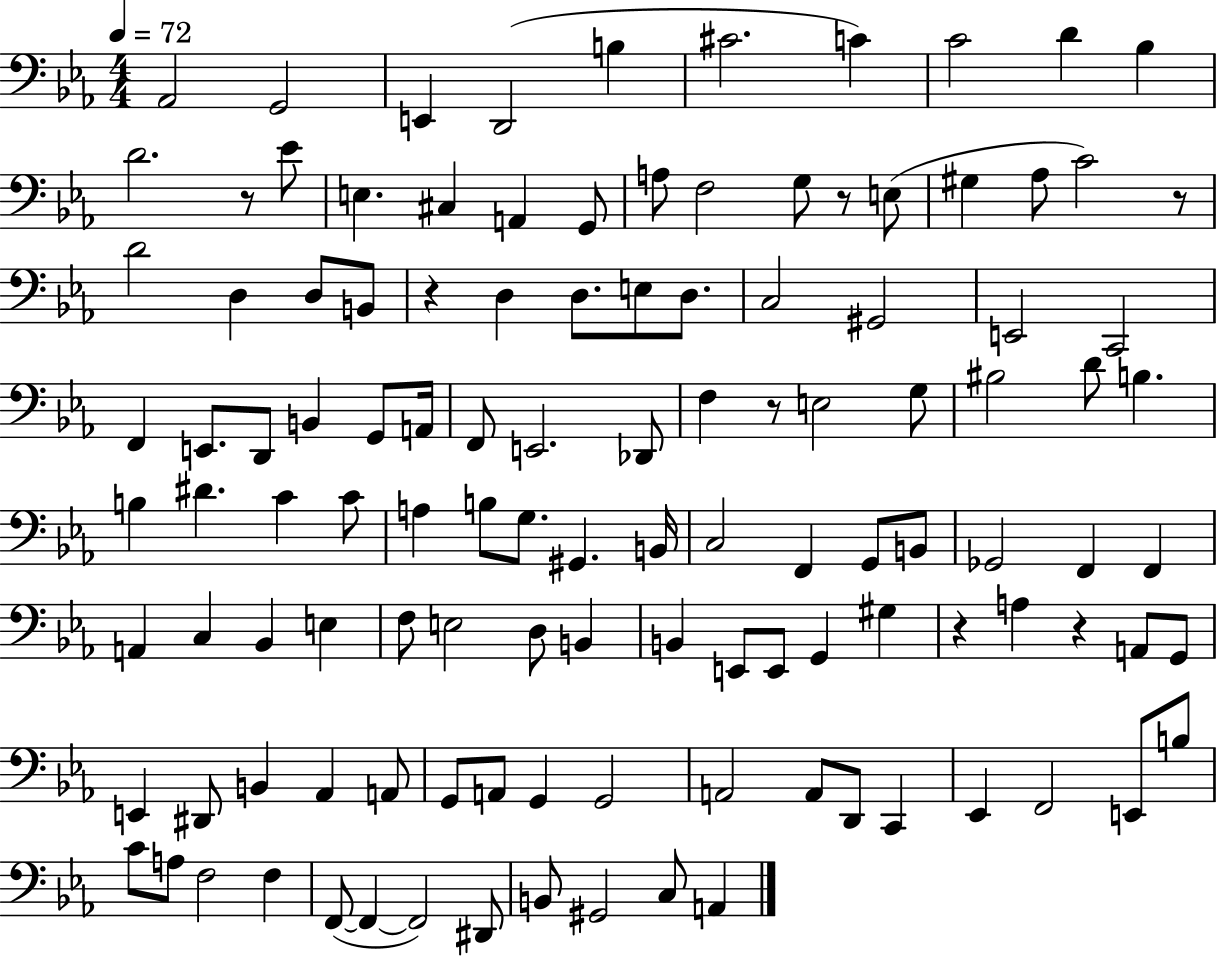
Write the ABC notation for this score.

X:1
T:
M:4/4
L:1/8
Q:1/4=72
K:Eb clef=bass
A,,4 G,,4 | =E,,2 (D,,4 =B,2 | ^C6 =C2) | C4 D2 B,2 |
D6 z E | =E,3 ^C,2 =A,,2 G,, | =A, F,4 G, z (=E, | ^G,2 A, C4) z |
D4 D,2 D, =B,, | z2 D,2 D,3/2 =E, D,3/2 | C,4 ^G,,4 | =E,,4 C,,4 |
F,,2 =E,,3/2 D,, =B,,2 G,, =A,,/2 | F,, =E,,6 _D,, | F,2 z =E,4 G, | ^B,4 D =B,3 |
=B,2 ^D3 C2 C | =A,2 =B, G,3/2 ^G,,3 =B,,/2 | C,4 F,,2 G,, =B,, | _G,,4 F,,2 F,,2 |
=A,,2 C,2 B,,2 =E,2 | F, =E,4 D, =B,,2 | =B,,2 =E,, =E,, G,,2 ^G,2 | z2 =A,2 z2 =A,, G,, |
=E,,2 ^D,, =B,,2 A,,2 =A,, | G,, =A,, G,,2 G,,4 | =A,,4 =A,, D,, C,,2 | E,,2 F,,4 =E,, =B, |
C =A, F,4 F,2 | (F,,- F,,2- F,,4) ^D,, | =B,, ^G,,4 C, =A,,2 |]